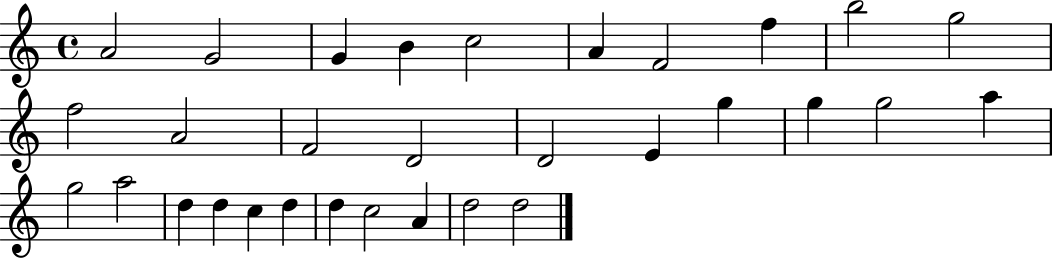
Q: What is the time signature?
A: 4/4